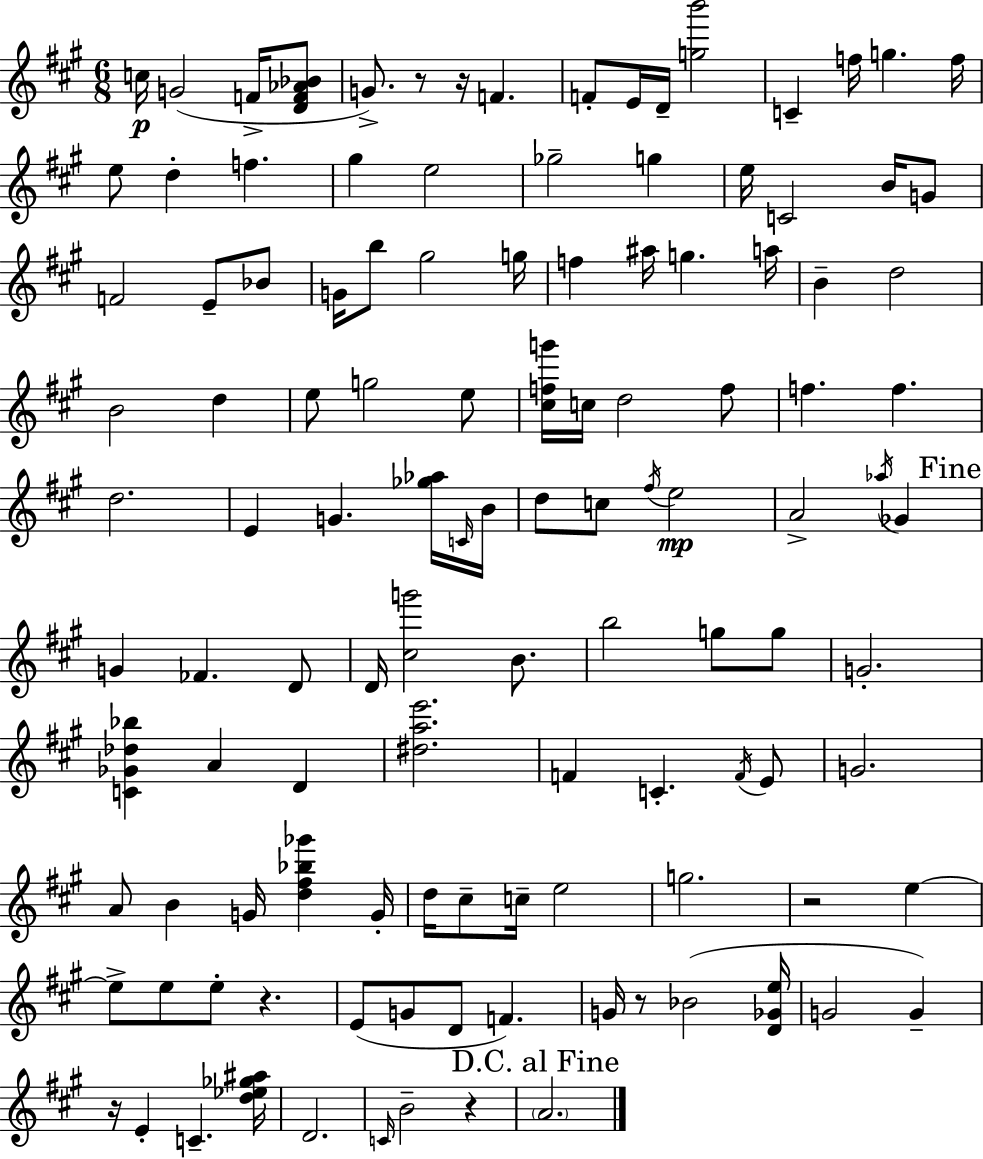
C5/s G4/h F4/s [D4,F4,Ab4,Bb4]/e G4/e. R/e R/s F4/q. F4/e E4/s D4/s [G5,B6]/h C4/q F5/s G5/q. F5/s E5/e D5/q F5/q. G#5/q E5/h Gb5/h G5/q E5/s C4/h B4/s G4/e F4/h E4/e Bb4/e G4/s B5/e G#5/h G5/s F5/q A#5/s G5/q. A5/s B4/q D5/h B4/h D5/q E5/e G5/h E5/e [C#5,F5,G6]/s C5/s D5/h F5/e F5/q. F5/q. D5/h. E4/q G4/q. [Gb5,Ab5]/s {C4/s} B4/s D5/e C5/e {F#5/s} E5/h A4/h {Ab5/s} Gb4/q G4/q Fb4/q. D4/e D4/s [C#5,G6]/h B4/e. B5/h G5/e G5/e G4/h. [C4,Gb4,Db5,Bb5]/q A4/q D4/q [D#5,A5,E6]/h. F4/q C4/q. {F4/s} E4/e G4/h. A4/e B4/q G4/s [D5,F#5,Bb5,Gb6]/q G4/s D5/s C#5/e C5/s E5/h G5/h. R/h E5/q E5/e E5/e E5/e R/q. E4/e G4/e D4/e F4/q. G4/s R/e Bb4/h [D4,Gb4,E5]/s G4/h G4/q R/s E4/q C4/q. [D5,Eb5,Gb5,A#5]/s D4/h. {C4/s} B4/h R/q A4/h.